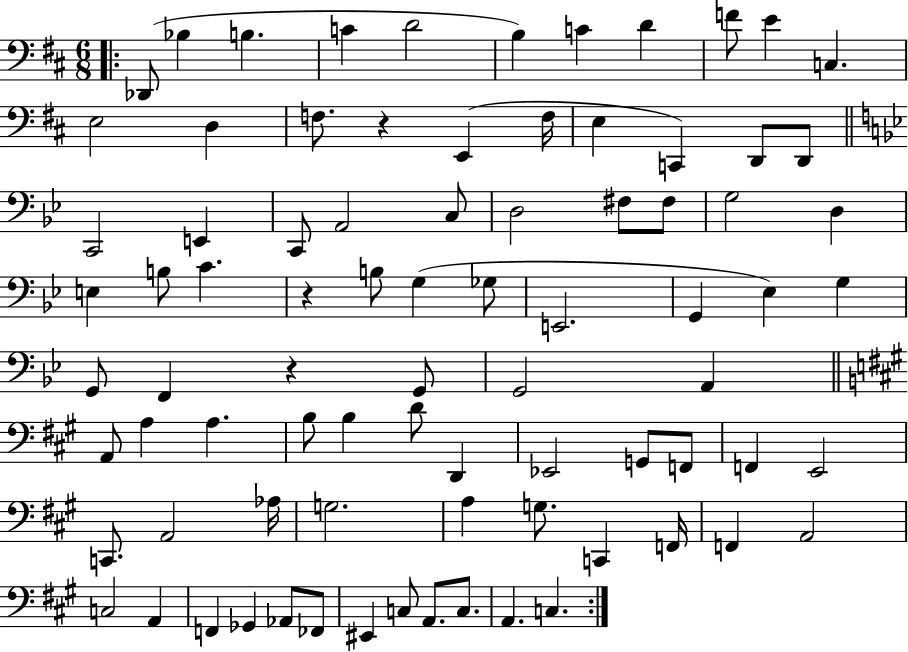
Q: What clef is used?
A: bass